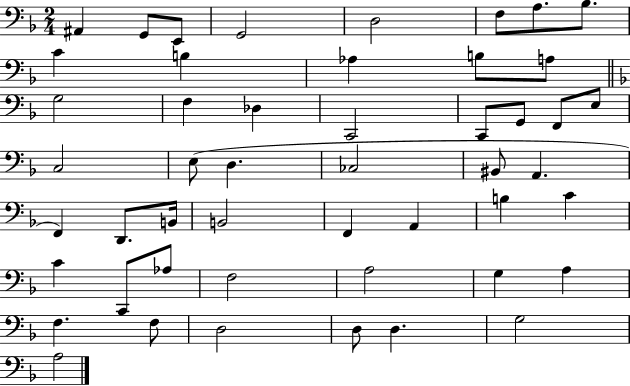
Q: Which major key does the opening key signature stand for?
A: F major